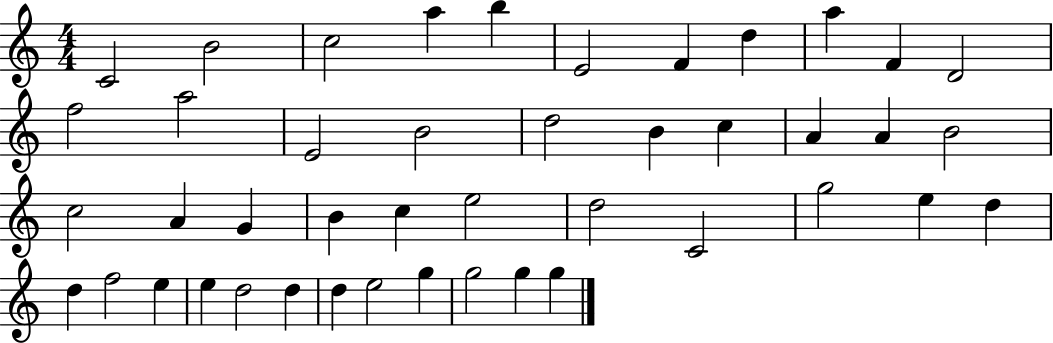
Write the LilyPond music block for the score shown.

{
  \clef treble
  \numericTimeSignature
  \time 4/4
  \key c \major
  c'2 b'2 | c''2 a''4 b''4 | e'2 f'4 d''4 | a''4 f'4 d'2 | \break f''2 a''2 | e'2 b'2 | d''2 b'4 c''4 | a'4 a'4 b'2 | \break c''2 a'4 g'4 | b'4 c''4 e''2 | d''2 c'2 | g''2 e''4 d''4 | \break d''4 f''2 e''4 | e''4 d''2 d''4 | d''4 e''2 g''4 | g''2 g''4 g''4 | \break \bar "|."
}